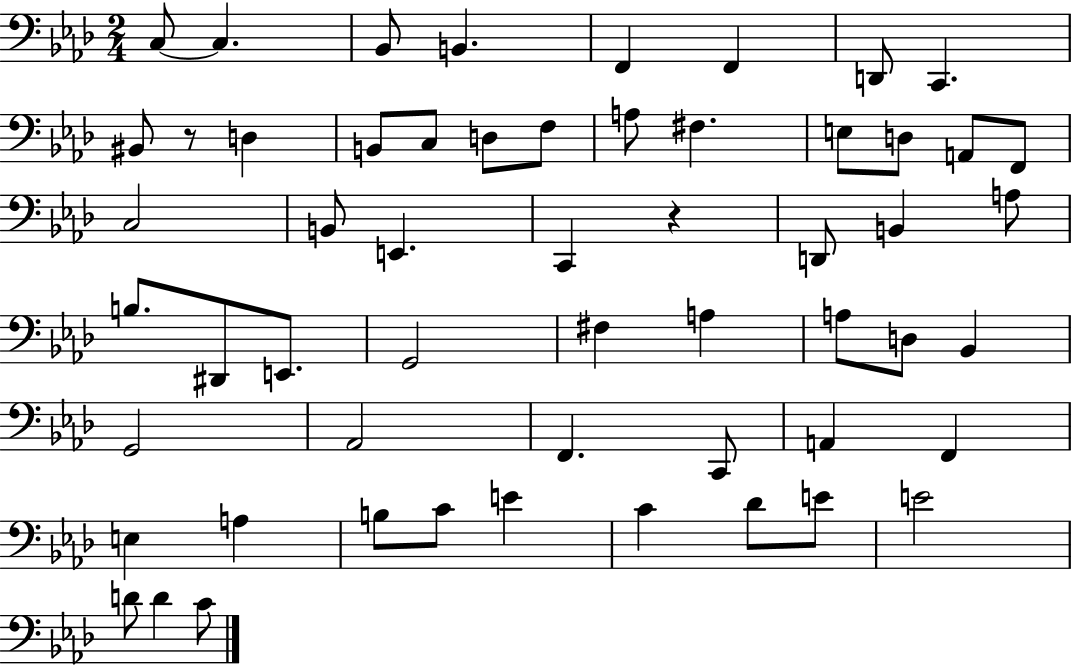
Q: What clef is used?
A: bass